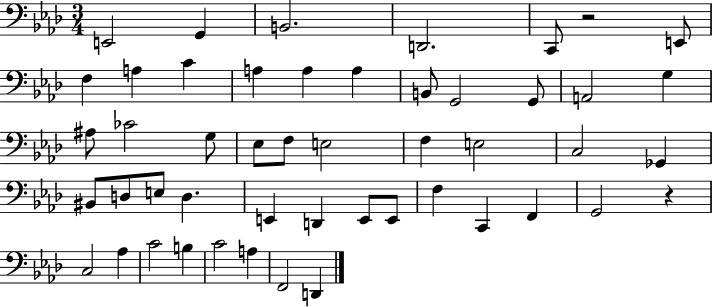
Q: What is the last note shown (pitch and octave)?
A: D2